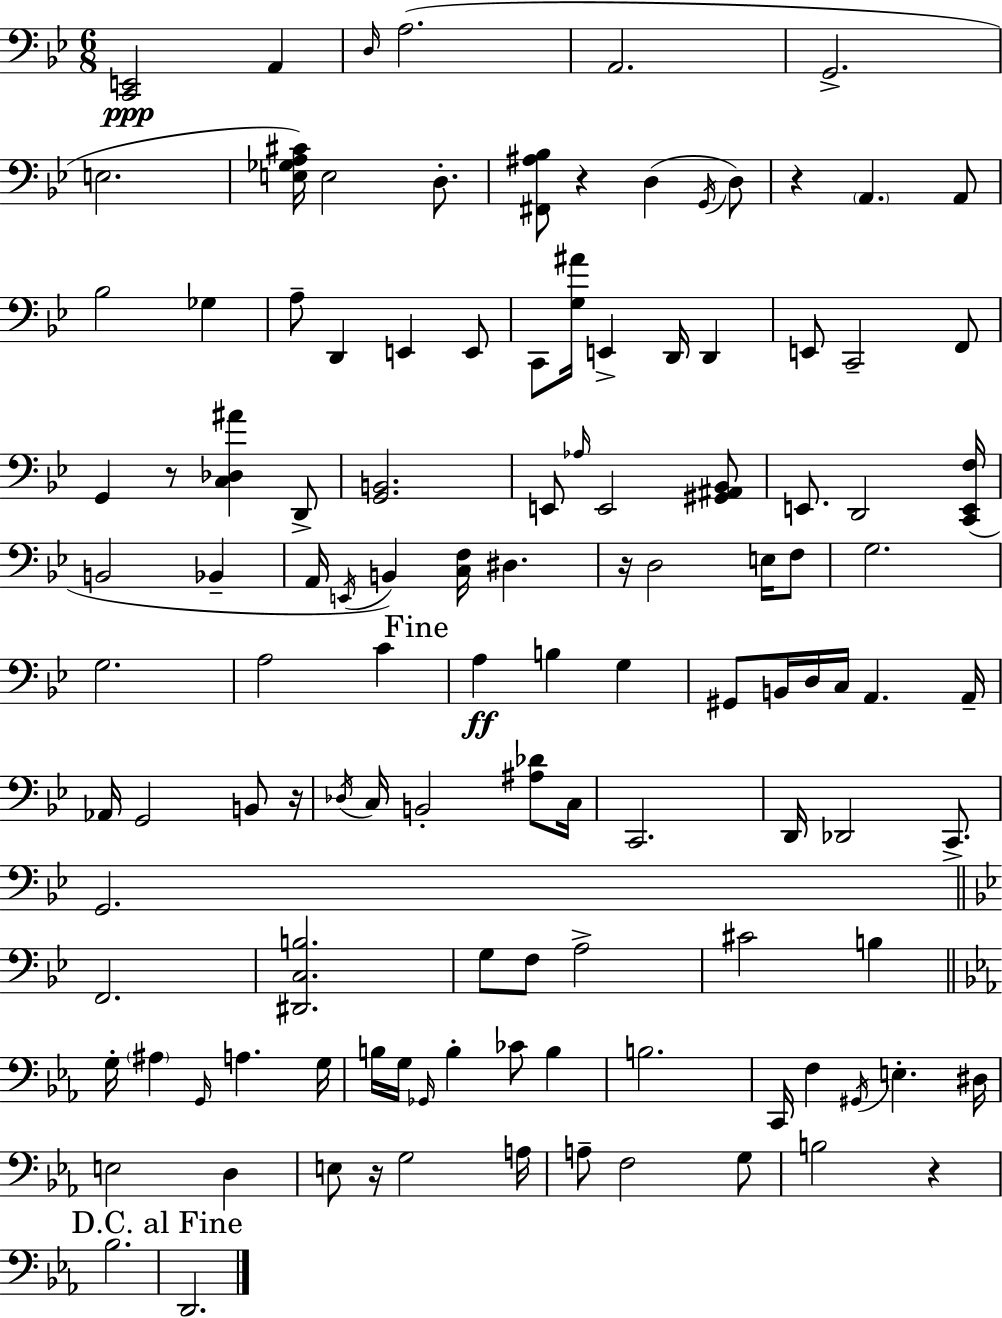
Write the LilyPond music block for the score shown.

{
  \clef bass
  \numericTimeSignature
  \time 6/8
  \key bes \major
  <c, e,>2\ppp a,4 | \grace { d16 } a2.( | a,2. | g,2.-> | \break e2. | <e ges a cis'>16) e2 d8.-. | <fis, ais bes>8 r4 d4( \acciaccatura { g,16 } d8) | r4 \parenthesize a,4. a,8 | \break bes2 ges4 | a8-- d,4 e,4 e,8 | c,8 <g ais'>16 e,4-> d,16 d,4 | e,8 c,2-- f,8 | \break g,4 r8 <c des ais'>4 d,8-> | <g, b,>2. | e,8 \grace { aes16 } e,2 <gis, ais, bes,>8 | e,8. d,2 <c, e, f>16( | \break b,2 bes,4-- | a,16 \acciaccatura { e,16 } b,4) <c f>16 dis4. | r16 d2 e16 f8 | g2. | \break g2. | a2 c'4 | \once \override Score.RehearsalMark.break-visibility = #begin-of-line-invisible \once \override Score.RehearsalMark.self-alignment-X = #RIGHT \mark "Fine" a4\ff b4 g4 | gis,8 b,16 d16 c16 a,4. a,16-- | \break aes,16 g,2 b,8 r16 | \acciaccatura { des16 } c16 b,2-. <ais des'>8 c16 | c,2. | d,16 des,2 c,8.-> | \break g,2. | \bar "||" \break \key bes \major f,2. | <dis, c b>2. | g8 f8 a2-> | cis'2 b4 | \break \bar "||" \break \key ees \major g16-. \parenthesize ais4 \grace { g,16 } a4. g16 | b16 g16 \grace { ges,16 } b4-. ces'8 b4 | b2. | c,16 f4 \acciaccatura { gis,16 } e4.-. dis16 | \break e2 d4 | e8 r16 g2 a16 | a8-- f2 g8 | b2 r4 | \break bes2. | d,2. | \once \override Score.RehearsalMark.break-visibility = #begin-of-line-invisible \once \override Score.RehearsalMark.self-alignment-X = #RIGHT \mark "D.C. al Fine" \bar "|."
}